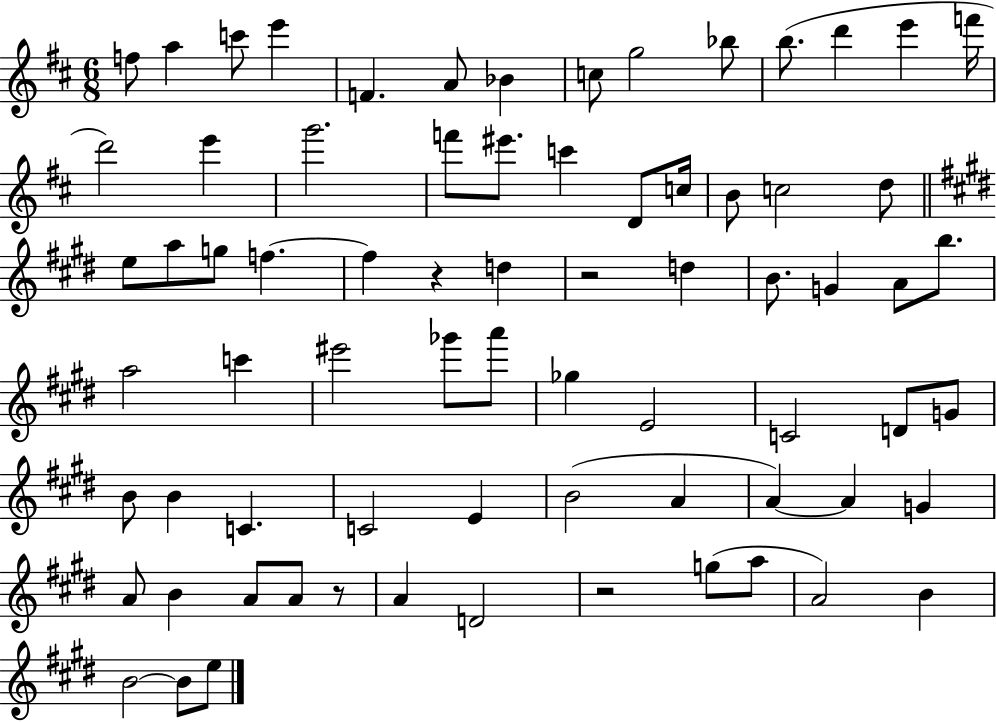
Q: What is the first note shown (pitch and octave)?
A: F5